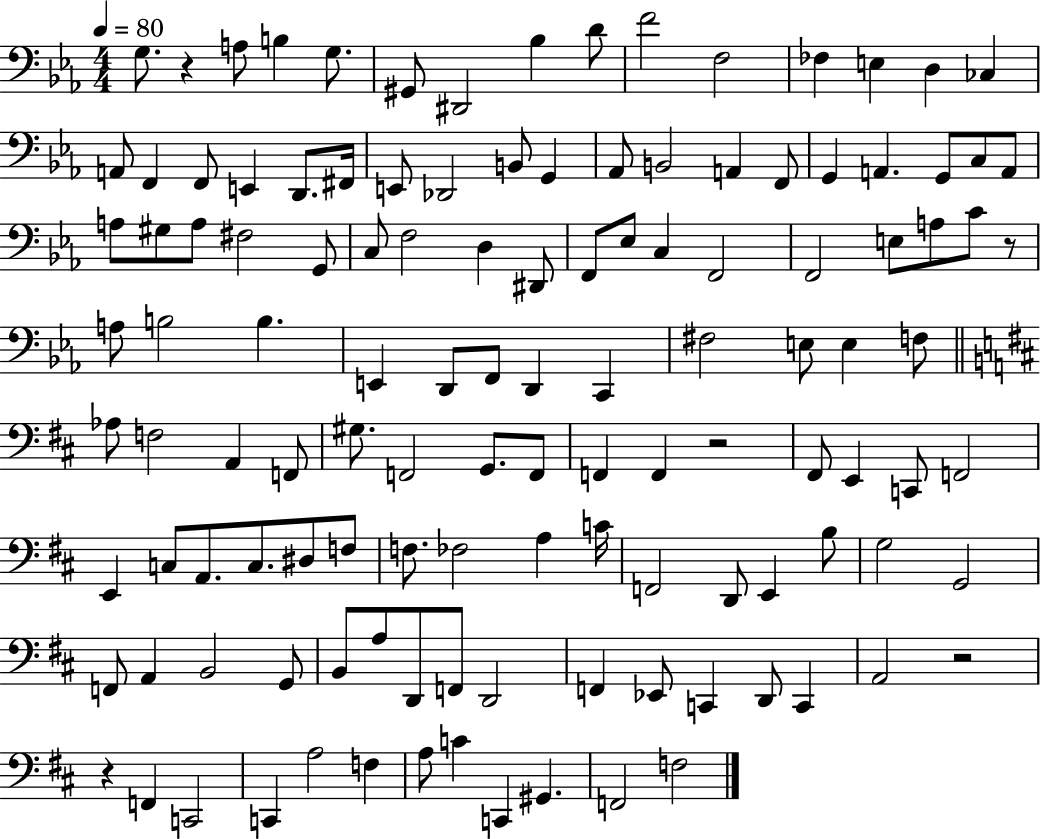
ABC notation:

X:1
T:
M:4/4
L:1/8
Q:1/4=80
K:Eb clef=bass
G,3/2 z2 =A, =B,2 G,3/2 | ^G,, ^D,,4 B,2 =D | F4 F,4 | _F,2 =E,2 D,2 _C,2 |
=A,, F,,2 F,, =E,,2 D,,3/2 ^F,,/2 | =E,, _D,,4 =B,, G,,2 | A,, =B,,4 =A,,2 F,, | G,,2 =A,,3 G,, C, =A,, |
=A, ^G, =A, ^F,4 =G,, | C, F,4 D,2 ^D,, | F,, E, C,2 F,,4 | F,,4 =E, =A, C z |
=A, =B,4 =B,3 | =E,,2 D,, F,, D,,2 C,,2 | ^F,4 =E, =E,2 =F, ||
K:D clef=bass
_A, =F,4 =A,,2 =F,, | ^G,3/2 =F,,4 =G,,3/2 =F,, | =F,,2 =F,,2 z4 | F,, E,,2 =C,, =F,,4 |
E,,2 =C, A,,3/2 =C,3/2 ^D, =F, | =F,3/2 _F,4 A,2 =C/2 | =F,,4 D,, E,,2 B, | G,4 G,,4 |
=F,, A,,2 B,,4 G,, | B,, A, D,, =F,, D,,4 | =F,,2 _E,, =C,,2 D,, =C,,2 | A,,4 z4 |
z2 =F,,2 =C,,4 | =C,,2 A,4 =F,2 | A, =C2 =C,,2 ^G,,3 | =F,,4 =F,4 |]